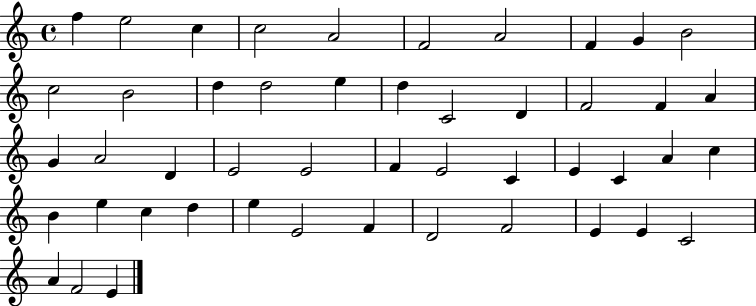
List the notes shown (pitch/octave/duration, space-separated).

F5/q E5/h C5/q C5/h A4/h F4/h A4/h F4/q G4/q B4/h C5/h B4/h D5/q D5/h E5/q D5/q C4/h D4/q F4/h F4/q A4/q G4/q A4/h D4/q E4/h E4/h F4/q E4/h C4/q E4/q C4/q A4/q C5/q B4/q E5/q C5/q D5/q E5/q E4/h F4/q D4/h F4/h E4/q E4/q C4/h A4/q F4/h E4/q